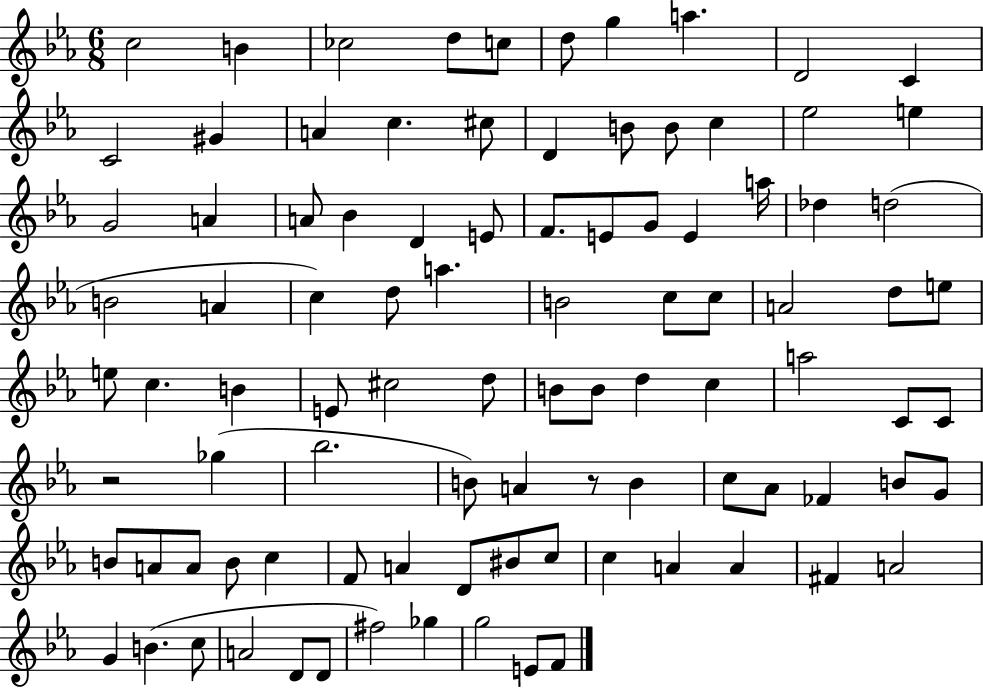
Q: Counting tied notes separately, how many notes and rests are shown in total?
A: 96